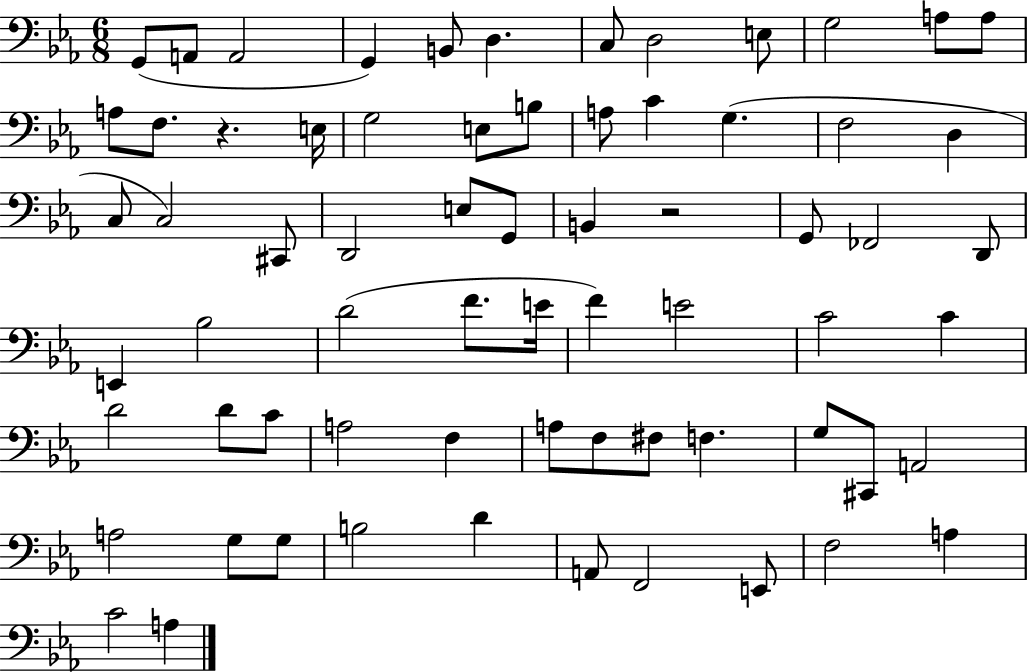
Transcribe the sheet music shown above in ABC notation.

X:1
T:
M:6/8
L:1/8
K:Eb clef=bass
(G,, =A,, =A,,4 | G,,2) =B,, D,3 | C, D,4 =E, | G,4 =A, =A, |
=A, F,3/2 z3 =E,/2 | G,4 =E, =B, | =A, C2 (G,3 | F,4 D,2 |
C, C,4) ^C,, | D,,4 =E, G,, | =B,,2 z4 | G,, _F,,4 D,, |
=E,,2 B,4 | (D4 F3/2 =E/2 | F2) =E4 | C4 C2 |
D4 D C | =A,4 F,2 | =A, F, ^F, =F,3 | G, ^C,, =A,,4 |
=A,4 G, G, | =B,4 D2 | =A,, F,,4 =E,, | F,4 =A,2 |
C4 =A,2 |]